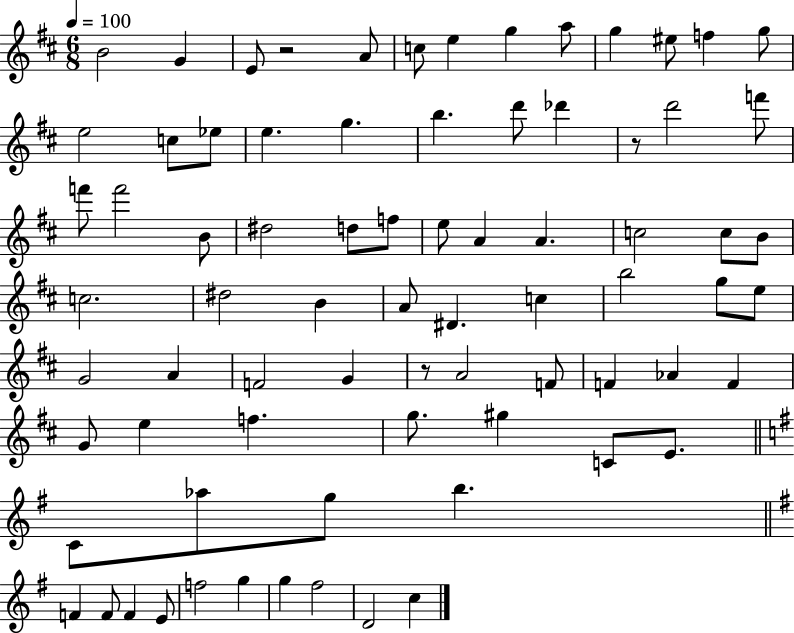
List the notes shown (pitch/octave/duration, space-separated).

B4/h G4/q E4/e R/h A4/e C5/e E5/q G5/q A5/e G5/q E#5/e F5/q G5/e E5/h C5/e Eb5/e E5/q. G5/q. B5/q. D6/e Db6/q R/e D6/h F6/e F6/e F6/h B4/e D#5/h D5/e F5/e E5/e A4/q A4/q. C5/h C5/e B4/e C5/h. D#5/h B4/q A4/e D#4/q. C5/q B5/h G5/e E5/e G4/h A4/q F4/h G4/q R/e A4/h F4/e F4/q Ab4/q F4/q G4/e E5/q F5/q. G5/e. G#5/q C4/e E4/e. C4/e Ab5/e G5/e B5/q. F4/q F4/e F4/q E4/e F5/h G5/q G5/q F#5/h D4/h C5/q